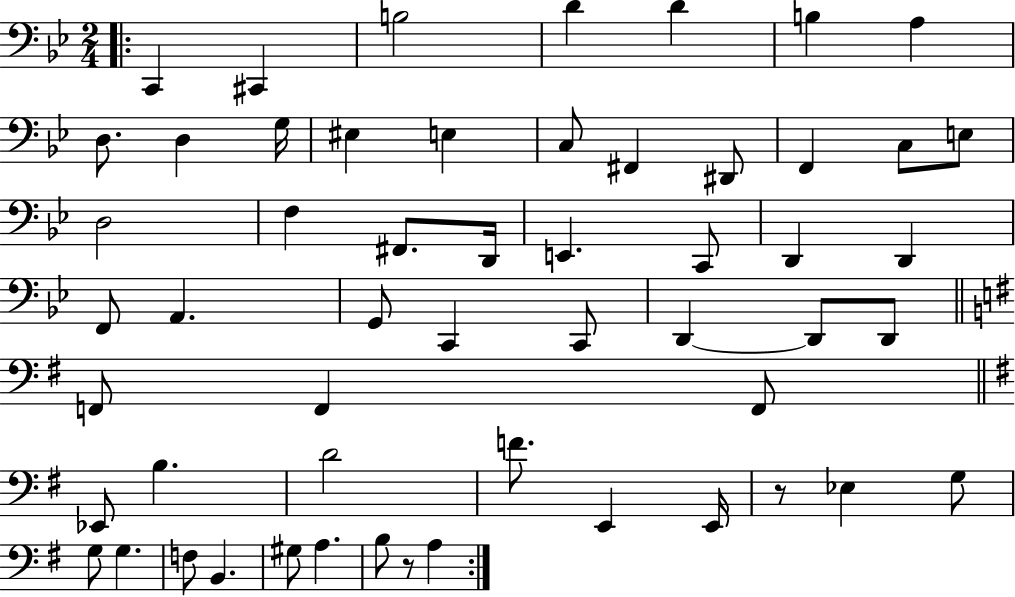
C2/q C#2/q B3/h D4/q D4/q B3/q A3/q D3/e. D3/q G3/s E#3/q E3/q C3/e F#2/q D#2/e F2/q C3/e E3/e D3/h F3/q F#2/e. D2/s E2/q. C2/e D2/q D2/q F2/e A2/q. G2/e C2/q C2/e D2/q D2/e D2/e F2/e F2/q F2/e Eb2/e B3/q. D4/h F4/e. E2/q E2/s R/e Eb3/q G3/e G3/e G3/q. F3/e B2/q. G#3/e A3/q. B3/e R/e A3/q